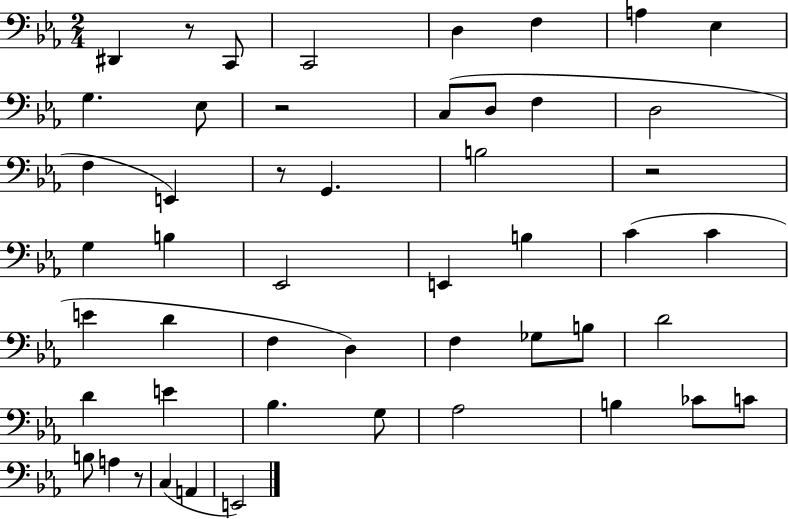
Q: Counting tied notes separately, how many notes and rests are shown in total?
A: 50